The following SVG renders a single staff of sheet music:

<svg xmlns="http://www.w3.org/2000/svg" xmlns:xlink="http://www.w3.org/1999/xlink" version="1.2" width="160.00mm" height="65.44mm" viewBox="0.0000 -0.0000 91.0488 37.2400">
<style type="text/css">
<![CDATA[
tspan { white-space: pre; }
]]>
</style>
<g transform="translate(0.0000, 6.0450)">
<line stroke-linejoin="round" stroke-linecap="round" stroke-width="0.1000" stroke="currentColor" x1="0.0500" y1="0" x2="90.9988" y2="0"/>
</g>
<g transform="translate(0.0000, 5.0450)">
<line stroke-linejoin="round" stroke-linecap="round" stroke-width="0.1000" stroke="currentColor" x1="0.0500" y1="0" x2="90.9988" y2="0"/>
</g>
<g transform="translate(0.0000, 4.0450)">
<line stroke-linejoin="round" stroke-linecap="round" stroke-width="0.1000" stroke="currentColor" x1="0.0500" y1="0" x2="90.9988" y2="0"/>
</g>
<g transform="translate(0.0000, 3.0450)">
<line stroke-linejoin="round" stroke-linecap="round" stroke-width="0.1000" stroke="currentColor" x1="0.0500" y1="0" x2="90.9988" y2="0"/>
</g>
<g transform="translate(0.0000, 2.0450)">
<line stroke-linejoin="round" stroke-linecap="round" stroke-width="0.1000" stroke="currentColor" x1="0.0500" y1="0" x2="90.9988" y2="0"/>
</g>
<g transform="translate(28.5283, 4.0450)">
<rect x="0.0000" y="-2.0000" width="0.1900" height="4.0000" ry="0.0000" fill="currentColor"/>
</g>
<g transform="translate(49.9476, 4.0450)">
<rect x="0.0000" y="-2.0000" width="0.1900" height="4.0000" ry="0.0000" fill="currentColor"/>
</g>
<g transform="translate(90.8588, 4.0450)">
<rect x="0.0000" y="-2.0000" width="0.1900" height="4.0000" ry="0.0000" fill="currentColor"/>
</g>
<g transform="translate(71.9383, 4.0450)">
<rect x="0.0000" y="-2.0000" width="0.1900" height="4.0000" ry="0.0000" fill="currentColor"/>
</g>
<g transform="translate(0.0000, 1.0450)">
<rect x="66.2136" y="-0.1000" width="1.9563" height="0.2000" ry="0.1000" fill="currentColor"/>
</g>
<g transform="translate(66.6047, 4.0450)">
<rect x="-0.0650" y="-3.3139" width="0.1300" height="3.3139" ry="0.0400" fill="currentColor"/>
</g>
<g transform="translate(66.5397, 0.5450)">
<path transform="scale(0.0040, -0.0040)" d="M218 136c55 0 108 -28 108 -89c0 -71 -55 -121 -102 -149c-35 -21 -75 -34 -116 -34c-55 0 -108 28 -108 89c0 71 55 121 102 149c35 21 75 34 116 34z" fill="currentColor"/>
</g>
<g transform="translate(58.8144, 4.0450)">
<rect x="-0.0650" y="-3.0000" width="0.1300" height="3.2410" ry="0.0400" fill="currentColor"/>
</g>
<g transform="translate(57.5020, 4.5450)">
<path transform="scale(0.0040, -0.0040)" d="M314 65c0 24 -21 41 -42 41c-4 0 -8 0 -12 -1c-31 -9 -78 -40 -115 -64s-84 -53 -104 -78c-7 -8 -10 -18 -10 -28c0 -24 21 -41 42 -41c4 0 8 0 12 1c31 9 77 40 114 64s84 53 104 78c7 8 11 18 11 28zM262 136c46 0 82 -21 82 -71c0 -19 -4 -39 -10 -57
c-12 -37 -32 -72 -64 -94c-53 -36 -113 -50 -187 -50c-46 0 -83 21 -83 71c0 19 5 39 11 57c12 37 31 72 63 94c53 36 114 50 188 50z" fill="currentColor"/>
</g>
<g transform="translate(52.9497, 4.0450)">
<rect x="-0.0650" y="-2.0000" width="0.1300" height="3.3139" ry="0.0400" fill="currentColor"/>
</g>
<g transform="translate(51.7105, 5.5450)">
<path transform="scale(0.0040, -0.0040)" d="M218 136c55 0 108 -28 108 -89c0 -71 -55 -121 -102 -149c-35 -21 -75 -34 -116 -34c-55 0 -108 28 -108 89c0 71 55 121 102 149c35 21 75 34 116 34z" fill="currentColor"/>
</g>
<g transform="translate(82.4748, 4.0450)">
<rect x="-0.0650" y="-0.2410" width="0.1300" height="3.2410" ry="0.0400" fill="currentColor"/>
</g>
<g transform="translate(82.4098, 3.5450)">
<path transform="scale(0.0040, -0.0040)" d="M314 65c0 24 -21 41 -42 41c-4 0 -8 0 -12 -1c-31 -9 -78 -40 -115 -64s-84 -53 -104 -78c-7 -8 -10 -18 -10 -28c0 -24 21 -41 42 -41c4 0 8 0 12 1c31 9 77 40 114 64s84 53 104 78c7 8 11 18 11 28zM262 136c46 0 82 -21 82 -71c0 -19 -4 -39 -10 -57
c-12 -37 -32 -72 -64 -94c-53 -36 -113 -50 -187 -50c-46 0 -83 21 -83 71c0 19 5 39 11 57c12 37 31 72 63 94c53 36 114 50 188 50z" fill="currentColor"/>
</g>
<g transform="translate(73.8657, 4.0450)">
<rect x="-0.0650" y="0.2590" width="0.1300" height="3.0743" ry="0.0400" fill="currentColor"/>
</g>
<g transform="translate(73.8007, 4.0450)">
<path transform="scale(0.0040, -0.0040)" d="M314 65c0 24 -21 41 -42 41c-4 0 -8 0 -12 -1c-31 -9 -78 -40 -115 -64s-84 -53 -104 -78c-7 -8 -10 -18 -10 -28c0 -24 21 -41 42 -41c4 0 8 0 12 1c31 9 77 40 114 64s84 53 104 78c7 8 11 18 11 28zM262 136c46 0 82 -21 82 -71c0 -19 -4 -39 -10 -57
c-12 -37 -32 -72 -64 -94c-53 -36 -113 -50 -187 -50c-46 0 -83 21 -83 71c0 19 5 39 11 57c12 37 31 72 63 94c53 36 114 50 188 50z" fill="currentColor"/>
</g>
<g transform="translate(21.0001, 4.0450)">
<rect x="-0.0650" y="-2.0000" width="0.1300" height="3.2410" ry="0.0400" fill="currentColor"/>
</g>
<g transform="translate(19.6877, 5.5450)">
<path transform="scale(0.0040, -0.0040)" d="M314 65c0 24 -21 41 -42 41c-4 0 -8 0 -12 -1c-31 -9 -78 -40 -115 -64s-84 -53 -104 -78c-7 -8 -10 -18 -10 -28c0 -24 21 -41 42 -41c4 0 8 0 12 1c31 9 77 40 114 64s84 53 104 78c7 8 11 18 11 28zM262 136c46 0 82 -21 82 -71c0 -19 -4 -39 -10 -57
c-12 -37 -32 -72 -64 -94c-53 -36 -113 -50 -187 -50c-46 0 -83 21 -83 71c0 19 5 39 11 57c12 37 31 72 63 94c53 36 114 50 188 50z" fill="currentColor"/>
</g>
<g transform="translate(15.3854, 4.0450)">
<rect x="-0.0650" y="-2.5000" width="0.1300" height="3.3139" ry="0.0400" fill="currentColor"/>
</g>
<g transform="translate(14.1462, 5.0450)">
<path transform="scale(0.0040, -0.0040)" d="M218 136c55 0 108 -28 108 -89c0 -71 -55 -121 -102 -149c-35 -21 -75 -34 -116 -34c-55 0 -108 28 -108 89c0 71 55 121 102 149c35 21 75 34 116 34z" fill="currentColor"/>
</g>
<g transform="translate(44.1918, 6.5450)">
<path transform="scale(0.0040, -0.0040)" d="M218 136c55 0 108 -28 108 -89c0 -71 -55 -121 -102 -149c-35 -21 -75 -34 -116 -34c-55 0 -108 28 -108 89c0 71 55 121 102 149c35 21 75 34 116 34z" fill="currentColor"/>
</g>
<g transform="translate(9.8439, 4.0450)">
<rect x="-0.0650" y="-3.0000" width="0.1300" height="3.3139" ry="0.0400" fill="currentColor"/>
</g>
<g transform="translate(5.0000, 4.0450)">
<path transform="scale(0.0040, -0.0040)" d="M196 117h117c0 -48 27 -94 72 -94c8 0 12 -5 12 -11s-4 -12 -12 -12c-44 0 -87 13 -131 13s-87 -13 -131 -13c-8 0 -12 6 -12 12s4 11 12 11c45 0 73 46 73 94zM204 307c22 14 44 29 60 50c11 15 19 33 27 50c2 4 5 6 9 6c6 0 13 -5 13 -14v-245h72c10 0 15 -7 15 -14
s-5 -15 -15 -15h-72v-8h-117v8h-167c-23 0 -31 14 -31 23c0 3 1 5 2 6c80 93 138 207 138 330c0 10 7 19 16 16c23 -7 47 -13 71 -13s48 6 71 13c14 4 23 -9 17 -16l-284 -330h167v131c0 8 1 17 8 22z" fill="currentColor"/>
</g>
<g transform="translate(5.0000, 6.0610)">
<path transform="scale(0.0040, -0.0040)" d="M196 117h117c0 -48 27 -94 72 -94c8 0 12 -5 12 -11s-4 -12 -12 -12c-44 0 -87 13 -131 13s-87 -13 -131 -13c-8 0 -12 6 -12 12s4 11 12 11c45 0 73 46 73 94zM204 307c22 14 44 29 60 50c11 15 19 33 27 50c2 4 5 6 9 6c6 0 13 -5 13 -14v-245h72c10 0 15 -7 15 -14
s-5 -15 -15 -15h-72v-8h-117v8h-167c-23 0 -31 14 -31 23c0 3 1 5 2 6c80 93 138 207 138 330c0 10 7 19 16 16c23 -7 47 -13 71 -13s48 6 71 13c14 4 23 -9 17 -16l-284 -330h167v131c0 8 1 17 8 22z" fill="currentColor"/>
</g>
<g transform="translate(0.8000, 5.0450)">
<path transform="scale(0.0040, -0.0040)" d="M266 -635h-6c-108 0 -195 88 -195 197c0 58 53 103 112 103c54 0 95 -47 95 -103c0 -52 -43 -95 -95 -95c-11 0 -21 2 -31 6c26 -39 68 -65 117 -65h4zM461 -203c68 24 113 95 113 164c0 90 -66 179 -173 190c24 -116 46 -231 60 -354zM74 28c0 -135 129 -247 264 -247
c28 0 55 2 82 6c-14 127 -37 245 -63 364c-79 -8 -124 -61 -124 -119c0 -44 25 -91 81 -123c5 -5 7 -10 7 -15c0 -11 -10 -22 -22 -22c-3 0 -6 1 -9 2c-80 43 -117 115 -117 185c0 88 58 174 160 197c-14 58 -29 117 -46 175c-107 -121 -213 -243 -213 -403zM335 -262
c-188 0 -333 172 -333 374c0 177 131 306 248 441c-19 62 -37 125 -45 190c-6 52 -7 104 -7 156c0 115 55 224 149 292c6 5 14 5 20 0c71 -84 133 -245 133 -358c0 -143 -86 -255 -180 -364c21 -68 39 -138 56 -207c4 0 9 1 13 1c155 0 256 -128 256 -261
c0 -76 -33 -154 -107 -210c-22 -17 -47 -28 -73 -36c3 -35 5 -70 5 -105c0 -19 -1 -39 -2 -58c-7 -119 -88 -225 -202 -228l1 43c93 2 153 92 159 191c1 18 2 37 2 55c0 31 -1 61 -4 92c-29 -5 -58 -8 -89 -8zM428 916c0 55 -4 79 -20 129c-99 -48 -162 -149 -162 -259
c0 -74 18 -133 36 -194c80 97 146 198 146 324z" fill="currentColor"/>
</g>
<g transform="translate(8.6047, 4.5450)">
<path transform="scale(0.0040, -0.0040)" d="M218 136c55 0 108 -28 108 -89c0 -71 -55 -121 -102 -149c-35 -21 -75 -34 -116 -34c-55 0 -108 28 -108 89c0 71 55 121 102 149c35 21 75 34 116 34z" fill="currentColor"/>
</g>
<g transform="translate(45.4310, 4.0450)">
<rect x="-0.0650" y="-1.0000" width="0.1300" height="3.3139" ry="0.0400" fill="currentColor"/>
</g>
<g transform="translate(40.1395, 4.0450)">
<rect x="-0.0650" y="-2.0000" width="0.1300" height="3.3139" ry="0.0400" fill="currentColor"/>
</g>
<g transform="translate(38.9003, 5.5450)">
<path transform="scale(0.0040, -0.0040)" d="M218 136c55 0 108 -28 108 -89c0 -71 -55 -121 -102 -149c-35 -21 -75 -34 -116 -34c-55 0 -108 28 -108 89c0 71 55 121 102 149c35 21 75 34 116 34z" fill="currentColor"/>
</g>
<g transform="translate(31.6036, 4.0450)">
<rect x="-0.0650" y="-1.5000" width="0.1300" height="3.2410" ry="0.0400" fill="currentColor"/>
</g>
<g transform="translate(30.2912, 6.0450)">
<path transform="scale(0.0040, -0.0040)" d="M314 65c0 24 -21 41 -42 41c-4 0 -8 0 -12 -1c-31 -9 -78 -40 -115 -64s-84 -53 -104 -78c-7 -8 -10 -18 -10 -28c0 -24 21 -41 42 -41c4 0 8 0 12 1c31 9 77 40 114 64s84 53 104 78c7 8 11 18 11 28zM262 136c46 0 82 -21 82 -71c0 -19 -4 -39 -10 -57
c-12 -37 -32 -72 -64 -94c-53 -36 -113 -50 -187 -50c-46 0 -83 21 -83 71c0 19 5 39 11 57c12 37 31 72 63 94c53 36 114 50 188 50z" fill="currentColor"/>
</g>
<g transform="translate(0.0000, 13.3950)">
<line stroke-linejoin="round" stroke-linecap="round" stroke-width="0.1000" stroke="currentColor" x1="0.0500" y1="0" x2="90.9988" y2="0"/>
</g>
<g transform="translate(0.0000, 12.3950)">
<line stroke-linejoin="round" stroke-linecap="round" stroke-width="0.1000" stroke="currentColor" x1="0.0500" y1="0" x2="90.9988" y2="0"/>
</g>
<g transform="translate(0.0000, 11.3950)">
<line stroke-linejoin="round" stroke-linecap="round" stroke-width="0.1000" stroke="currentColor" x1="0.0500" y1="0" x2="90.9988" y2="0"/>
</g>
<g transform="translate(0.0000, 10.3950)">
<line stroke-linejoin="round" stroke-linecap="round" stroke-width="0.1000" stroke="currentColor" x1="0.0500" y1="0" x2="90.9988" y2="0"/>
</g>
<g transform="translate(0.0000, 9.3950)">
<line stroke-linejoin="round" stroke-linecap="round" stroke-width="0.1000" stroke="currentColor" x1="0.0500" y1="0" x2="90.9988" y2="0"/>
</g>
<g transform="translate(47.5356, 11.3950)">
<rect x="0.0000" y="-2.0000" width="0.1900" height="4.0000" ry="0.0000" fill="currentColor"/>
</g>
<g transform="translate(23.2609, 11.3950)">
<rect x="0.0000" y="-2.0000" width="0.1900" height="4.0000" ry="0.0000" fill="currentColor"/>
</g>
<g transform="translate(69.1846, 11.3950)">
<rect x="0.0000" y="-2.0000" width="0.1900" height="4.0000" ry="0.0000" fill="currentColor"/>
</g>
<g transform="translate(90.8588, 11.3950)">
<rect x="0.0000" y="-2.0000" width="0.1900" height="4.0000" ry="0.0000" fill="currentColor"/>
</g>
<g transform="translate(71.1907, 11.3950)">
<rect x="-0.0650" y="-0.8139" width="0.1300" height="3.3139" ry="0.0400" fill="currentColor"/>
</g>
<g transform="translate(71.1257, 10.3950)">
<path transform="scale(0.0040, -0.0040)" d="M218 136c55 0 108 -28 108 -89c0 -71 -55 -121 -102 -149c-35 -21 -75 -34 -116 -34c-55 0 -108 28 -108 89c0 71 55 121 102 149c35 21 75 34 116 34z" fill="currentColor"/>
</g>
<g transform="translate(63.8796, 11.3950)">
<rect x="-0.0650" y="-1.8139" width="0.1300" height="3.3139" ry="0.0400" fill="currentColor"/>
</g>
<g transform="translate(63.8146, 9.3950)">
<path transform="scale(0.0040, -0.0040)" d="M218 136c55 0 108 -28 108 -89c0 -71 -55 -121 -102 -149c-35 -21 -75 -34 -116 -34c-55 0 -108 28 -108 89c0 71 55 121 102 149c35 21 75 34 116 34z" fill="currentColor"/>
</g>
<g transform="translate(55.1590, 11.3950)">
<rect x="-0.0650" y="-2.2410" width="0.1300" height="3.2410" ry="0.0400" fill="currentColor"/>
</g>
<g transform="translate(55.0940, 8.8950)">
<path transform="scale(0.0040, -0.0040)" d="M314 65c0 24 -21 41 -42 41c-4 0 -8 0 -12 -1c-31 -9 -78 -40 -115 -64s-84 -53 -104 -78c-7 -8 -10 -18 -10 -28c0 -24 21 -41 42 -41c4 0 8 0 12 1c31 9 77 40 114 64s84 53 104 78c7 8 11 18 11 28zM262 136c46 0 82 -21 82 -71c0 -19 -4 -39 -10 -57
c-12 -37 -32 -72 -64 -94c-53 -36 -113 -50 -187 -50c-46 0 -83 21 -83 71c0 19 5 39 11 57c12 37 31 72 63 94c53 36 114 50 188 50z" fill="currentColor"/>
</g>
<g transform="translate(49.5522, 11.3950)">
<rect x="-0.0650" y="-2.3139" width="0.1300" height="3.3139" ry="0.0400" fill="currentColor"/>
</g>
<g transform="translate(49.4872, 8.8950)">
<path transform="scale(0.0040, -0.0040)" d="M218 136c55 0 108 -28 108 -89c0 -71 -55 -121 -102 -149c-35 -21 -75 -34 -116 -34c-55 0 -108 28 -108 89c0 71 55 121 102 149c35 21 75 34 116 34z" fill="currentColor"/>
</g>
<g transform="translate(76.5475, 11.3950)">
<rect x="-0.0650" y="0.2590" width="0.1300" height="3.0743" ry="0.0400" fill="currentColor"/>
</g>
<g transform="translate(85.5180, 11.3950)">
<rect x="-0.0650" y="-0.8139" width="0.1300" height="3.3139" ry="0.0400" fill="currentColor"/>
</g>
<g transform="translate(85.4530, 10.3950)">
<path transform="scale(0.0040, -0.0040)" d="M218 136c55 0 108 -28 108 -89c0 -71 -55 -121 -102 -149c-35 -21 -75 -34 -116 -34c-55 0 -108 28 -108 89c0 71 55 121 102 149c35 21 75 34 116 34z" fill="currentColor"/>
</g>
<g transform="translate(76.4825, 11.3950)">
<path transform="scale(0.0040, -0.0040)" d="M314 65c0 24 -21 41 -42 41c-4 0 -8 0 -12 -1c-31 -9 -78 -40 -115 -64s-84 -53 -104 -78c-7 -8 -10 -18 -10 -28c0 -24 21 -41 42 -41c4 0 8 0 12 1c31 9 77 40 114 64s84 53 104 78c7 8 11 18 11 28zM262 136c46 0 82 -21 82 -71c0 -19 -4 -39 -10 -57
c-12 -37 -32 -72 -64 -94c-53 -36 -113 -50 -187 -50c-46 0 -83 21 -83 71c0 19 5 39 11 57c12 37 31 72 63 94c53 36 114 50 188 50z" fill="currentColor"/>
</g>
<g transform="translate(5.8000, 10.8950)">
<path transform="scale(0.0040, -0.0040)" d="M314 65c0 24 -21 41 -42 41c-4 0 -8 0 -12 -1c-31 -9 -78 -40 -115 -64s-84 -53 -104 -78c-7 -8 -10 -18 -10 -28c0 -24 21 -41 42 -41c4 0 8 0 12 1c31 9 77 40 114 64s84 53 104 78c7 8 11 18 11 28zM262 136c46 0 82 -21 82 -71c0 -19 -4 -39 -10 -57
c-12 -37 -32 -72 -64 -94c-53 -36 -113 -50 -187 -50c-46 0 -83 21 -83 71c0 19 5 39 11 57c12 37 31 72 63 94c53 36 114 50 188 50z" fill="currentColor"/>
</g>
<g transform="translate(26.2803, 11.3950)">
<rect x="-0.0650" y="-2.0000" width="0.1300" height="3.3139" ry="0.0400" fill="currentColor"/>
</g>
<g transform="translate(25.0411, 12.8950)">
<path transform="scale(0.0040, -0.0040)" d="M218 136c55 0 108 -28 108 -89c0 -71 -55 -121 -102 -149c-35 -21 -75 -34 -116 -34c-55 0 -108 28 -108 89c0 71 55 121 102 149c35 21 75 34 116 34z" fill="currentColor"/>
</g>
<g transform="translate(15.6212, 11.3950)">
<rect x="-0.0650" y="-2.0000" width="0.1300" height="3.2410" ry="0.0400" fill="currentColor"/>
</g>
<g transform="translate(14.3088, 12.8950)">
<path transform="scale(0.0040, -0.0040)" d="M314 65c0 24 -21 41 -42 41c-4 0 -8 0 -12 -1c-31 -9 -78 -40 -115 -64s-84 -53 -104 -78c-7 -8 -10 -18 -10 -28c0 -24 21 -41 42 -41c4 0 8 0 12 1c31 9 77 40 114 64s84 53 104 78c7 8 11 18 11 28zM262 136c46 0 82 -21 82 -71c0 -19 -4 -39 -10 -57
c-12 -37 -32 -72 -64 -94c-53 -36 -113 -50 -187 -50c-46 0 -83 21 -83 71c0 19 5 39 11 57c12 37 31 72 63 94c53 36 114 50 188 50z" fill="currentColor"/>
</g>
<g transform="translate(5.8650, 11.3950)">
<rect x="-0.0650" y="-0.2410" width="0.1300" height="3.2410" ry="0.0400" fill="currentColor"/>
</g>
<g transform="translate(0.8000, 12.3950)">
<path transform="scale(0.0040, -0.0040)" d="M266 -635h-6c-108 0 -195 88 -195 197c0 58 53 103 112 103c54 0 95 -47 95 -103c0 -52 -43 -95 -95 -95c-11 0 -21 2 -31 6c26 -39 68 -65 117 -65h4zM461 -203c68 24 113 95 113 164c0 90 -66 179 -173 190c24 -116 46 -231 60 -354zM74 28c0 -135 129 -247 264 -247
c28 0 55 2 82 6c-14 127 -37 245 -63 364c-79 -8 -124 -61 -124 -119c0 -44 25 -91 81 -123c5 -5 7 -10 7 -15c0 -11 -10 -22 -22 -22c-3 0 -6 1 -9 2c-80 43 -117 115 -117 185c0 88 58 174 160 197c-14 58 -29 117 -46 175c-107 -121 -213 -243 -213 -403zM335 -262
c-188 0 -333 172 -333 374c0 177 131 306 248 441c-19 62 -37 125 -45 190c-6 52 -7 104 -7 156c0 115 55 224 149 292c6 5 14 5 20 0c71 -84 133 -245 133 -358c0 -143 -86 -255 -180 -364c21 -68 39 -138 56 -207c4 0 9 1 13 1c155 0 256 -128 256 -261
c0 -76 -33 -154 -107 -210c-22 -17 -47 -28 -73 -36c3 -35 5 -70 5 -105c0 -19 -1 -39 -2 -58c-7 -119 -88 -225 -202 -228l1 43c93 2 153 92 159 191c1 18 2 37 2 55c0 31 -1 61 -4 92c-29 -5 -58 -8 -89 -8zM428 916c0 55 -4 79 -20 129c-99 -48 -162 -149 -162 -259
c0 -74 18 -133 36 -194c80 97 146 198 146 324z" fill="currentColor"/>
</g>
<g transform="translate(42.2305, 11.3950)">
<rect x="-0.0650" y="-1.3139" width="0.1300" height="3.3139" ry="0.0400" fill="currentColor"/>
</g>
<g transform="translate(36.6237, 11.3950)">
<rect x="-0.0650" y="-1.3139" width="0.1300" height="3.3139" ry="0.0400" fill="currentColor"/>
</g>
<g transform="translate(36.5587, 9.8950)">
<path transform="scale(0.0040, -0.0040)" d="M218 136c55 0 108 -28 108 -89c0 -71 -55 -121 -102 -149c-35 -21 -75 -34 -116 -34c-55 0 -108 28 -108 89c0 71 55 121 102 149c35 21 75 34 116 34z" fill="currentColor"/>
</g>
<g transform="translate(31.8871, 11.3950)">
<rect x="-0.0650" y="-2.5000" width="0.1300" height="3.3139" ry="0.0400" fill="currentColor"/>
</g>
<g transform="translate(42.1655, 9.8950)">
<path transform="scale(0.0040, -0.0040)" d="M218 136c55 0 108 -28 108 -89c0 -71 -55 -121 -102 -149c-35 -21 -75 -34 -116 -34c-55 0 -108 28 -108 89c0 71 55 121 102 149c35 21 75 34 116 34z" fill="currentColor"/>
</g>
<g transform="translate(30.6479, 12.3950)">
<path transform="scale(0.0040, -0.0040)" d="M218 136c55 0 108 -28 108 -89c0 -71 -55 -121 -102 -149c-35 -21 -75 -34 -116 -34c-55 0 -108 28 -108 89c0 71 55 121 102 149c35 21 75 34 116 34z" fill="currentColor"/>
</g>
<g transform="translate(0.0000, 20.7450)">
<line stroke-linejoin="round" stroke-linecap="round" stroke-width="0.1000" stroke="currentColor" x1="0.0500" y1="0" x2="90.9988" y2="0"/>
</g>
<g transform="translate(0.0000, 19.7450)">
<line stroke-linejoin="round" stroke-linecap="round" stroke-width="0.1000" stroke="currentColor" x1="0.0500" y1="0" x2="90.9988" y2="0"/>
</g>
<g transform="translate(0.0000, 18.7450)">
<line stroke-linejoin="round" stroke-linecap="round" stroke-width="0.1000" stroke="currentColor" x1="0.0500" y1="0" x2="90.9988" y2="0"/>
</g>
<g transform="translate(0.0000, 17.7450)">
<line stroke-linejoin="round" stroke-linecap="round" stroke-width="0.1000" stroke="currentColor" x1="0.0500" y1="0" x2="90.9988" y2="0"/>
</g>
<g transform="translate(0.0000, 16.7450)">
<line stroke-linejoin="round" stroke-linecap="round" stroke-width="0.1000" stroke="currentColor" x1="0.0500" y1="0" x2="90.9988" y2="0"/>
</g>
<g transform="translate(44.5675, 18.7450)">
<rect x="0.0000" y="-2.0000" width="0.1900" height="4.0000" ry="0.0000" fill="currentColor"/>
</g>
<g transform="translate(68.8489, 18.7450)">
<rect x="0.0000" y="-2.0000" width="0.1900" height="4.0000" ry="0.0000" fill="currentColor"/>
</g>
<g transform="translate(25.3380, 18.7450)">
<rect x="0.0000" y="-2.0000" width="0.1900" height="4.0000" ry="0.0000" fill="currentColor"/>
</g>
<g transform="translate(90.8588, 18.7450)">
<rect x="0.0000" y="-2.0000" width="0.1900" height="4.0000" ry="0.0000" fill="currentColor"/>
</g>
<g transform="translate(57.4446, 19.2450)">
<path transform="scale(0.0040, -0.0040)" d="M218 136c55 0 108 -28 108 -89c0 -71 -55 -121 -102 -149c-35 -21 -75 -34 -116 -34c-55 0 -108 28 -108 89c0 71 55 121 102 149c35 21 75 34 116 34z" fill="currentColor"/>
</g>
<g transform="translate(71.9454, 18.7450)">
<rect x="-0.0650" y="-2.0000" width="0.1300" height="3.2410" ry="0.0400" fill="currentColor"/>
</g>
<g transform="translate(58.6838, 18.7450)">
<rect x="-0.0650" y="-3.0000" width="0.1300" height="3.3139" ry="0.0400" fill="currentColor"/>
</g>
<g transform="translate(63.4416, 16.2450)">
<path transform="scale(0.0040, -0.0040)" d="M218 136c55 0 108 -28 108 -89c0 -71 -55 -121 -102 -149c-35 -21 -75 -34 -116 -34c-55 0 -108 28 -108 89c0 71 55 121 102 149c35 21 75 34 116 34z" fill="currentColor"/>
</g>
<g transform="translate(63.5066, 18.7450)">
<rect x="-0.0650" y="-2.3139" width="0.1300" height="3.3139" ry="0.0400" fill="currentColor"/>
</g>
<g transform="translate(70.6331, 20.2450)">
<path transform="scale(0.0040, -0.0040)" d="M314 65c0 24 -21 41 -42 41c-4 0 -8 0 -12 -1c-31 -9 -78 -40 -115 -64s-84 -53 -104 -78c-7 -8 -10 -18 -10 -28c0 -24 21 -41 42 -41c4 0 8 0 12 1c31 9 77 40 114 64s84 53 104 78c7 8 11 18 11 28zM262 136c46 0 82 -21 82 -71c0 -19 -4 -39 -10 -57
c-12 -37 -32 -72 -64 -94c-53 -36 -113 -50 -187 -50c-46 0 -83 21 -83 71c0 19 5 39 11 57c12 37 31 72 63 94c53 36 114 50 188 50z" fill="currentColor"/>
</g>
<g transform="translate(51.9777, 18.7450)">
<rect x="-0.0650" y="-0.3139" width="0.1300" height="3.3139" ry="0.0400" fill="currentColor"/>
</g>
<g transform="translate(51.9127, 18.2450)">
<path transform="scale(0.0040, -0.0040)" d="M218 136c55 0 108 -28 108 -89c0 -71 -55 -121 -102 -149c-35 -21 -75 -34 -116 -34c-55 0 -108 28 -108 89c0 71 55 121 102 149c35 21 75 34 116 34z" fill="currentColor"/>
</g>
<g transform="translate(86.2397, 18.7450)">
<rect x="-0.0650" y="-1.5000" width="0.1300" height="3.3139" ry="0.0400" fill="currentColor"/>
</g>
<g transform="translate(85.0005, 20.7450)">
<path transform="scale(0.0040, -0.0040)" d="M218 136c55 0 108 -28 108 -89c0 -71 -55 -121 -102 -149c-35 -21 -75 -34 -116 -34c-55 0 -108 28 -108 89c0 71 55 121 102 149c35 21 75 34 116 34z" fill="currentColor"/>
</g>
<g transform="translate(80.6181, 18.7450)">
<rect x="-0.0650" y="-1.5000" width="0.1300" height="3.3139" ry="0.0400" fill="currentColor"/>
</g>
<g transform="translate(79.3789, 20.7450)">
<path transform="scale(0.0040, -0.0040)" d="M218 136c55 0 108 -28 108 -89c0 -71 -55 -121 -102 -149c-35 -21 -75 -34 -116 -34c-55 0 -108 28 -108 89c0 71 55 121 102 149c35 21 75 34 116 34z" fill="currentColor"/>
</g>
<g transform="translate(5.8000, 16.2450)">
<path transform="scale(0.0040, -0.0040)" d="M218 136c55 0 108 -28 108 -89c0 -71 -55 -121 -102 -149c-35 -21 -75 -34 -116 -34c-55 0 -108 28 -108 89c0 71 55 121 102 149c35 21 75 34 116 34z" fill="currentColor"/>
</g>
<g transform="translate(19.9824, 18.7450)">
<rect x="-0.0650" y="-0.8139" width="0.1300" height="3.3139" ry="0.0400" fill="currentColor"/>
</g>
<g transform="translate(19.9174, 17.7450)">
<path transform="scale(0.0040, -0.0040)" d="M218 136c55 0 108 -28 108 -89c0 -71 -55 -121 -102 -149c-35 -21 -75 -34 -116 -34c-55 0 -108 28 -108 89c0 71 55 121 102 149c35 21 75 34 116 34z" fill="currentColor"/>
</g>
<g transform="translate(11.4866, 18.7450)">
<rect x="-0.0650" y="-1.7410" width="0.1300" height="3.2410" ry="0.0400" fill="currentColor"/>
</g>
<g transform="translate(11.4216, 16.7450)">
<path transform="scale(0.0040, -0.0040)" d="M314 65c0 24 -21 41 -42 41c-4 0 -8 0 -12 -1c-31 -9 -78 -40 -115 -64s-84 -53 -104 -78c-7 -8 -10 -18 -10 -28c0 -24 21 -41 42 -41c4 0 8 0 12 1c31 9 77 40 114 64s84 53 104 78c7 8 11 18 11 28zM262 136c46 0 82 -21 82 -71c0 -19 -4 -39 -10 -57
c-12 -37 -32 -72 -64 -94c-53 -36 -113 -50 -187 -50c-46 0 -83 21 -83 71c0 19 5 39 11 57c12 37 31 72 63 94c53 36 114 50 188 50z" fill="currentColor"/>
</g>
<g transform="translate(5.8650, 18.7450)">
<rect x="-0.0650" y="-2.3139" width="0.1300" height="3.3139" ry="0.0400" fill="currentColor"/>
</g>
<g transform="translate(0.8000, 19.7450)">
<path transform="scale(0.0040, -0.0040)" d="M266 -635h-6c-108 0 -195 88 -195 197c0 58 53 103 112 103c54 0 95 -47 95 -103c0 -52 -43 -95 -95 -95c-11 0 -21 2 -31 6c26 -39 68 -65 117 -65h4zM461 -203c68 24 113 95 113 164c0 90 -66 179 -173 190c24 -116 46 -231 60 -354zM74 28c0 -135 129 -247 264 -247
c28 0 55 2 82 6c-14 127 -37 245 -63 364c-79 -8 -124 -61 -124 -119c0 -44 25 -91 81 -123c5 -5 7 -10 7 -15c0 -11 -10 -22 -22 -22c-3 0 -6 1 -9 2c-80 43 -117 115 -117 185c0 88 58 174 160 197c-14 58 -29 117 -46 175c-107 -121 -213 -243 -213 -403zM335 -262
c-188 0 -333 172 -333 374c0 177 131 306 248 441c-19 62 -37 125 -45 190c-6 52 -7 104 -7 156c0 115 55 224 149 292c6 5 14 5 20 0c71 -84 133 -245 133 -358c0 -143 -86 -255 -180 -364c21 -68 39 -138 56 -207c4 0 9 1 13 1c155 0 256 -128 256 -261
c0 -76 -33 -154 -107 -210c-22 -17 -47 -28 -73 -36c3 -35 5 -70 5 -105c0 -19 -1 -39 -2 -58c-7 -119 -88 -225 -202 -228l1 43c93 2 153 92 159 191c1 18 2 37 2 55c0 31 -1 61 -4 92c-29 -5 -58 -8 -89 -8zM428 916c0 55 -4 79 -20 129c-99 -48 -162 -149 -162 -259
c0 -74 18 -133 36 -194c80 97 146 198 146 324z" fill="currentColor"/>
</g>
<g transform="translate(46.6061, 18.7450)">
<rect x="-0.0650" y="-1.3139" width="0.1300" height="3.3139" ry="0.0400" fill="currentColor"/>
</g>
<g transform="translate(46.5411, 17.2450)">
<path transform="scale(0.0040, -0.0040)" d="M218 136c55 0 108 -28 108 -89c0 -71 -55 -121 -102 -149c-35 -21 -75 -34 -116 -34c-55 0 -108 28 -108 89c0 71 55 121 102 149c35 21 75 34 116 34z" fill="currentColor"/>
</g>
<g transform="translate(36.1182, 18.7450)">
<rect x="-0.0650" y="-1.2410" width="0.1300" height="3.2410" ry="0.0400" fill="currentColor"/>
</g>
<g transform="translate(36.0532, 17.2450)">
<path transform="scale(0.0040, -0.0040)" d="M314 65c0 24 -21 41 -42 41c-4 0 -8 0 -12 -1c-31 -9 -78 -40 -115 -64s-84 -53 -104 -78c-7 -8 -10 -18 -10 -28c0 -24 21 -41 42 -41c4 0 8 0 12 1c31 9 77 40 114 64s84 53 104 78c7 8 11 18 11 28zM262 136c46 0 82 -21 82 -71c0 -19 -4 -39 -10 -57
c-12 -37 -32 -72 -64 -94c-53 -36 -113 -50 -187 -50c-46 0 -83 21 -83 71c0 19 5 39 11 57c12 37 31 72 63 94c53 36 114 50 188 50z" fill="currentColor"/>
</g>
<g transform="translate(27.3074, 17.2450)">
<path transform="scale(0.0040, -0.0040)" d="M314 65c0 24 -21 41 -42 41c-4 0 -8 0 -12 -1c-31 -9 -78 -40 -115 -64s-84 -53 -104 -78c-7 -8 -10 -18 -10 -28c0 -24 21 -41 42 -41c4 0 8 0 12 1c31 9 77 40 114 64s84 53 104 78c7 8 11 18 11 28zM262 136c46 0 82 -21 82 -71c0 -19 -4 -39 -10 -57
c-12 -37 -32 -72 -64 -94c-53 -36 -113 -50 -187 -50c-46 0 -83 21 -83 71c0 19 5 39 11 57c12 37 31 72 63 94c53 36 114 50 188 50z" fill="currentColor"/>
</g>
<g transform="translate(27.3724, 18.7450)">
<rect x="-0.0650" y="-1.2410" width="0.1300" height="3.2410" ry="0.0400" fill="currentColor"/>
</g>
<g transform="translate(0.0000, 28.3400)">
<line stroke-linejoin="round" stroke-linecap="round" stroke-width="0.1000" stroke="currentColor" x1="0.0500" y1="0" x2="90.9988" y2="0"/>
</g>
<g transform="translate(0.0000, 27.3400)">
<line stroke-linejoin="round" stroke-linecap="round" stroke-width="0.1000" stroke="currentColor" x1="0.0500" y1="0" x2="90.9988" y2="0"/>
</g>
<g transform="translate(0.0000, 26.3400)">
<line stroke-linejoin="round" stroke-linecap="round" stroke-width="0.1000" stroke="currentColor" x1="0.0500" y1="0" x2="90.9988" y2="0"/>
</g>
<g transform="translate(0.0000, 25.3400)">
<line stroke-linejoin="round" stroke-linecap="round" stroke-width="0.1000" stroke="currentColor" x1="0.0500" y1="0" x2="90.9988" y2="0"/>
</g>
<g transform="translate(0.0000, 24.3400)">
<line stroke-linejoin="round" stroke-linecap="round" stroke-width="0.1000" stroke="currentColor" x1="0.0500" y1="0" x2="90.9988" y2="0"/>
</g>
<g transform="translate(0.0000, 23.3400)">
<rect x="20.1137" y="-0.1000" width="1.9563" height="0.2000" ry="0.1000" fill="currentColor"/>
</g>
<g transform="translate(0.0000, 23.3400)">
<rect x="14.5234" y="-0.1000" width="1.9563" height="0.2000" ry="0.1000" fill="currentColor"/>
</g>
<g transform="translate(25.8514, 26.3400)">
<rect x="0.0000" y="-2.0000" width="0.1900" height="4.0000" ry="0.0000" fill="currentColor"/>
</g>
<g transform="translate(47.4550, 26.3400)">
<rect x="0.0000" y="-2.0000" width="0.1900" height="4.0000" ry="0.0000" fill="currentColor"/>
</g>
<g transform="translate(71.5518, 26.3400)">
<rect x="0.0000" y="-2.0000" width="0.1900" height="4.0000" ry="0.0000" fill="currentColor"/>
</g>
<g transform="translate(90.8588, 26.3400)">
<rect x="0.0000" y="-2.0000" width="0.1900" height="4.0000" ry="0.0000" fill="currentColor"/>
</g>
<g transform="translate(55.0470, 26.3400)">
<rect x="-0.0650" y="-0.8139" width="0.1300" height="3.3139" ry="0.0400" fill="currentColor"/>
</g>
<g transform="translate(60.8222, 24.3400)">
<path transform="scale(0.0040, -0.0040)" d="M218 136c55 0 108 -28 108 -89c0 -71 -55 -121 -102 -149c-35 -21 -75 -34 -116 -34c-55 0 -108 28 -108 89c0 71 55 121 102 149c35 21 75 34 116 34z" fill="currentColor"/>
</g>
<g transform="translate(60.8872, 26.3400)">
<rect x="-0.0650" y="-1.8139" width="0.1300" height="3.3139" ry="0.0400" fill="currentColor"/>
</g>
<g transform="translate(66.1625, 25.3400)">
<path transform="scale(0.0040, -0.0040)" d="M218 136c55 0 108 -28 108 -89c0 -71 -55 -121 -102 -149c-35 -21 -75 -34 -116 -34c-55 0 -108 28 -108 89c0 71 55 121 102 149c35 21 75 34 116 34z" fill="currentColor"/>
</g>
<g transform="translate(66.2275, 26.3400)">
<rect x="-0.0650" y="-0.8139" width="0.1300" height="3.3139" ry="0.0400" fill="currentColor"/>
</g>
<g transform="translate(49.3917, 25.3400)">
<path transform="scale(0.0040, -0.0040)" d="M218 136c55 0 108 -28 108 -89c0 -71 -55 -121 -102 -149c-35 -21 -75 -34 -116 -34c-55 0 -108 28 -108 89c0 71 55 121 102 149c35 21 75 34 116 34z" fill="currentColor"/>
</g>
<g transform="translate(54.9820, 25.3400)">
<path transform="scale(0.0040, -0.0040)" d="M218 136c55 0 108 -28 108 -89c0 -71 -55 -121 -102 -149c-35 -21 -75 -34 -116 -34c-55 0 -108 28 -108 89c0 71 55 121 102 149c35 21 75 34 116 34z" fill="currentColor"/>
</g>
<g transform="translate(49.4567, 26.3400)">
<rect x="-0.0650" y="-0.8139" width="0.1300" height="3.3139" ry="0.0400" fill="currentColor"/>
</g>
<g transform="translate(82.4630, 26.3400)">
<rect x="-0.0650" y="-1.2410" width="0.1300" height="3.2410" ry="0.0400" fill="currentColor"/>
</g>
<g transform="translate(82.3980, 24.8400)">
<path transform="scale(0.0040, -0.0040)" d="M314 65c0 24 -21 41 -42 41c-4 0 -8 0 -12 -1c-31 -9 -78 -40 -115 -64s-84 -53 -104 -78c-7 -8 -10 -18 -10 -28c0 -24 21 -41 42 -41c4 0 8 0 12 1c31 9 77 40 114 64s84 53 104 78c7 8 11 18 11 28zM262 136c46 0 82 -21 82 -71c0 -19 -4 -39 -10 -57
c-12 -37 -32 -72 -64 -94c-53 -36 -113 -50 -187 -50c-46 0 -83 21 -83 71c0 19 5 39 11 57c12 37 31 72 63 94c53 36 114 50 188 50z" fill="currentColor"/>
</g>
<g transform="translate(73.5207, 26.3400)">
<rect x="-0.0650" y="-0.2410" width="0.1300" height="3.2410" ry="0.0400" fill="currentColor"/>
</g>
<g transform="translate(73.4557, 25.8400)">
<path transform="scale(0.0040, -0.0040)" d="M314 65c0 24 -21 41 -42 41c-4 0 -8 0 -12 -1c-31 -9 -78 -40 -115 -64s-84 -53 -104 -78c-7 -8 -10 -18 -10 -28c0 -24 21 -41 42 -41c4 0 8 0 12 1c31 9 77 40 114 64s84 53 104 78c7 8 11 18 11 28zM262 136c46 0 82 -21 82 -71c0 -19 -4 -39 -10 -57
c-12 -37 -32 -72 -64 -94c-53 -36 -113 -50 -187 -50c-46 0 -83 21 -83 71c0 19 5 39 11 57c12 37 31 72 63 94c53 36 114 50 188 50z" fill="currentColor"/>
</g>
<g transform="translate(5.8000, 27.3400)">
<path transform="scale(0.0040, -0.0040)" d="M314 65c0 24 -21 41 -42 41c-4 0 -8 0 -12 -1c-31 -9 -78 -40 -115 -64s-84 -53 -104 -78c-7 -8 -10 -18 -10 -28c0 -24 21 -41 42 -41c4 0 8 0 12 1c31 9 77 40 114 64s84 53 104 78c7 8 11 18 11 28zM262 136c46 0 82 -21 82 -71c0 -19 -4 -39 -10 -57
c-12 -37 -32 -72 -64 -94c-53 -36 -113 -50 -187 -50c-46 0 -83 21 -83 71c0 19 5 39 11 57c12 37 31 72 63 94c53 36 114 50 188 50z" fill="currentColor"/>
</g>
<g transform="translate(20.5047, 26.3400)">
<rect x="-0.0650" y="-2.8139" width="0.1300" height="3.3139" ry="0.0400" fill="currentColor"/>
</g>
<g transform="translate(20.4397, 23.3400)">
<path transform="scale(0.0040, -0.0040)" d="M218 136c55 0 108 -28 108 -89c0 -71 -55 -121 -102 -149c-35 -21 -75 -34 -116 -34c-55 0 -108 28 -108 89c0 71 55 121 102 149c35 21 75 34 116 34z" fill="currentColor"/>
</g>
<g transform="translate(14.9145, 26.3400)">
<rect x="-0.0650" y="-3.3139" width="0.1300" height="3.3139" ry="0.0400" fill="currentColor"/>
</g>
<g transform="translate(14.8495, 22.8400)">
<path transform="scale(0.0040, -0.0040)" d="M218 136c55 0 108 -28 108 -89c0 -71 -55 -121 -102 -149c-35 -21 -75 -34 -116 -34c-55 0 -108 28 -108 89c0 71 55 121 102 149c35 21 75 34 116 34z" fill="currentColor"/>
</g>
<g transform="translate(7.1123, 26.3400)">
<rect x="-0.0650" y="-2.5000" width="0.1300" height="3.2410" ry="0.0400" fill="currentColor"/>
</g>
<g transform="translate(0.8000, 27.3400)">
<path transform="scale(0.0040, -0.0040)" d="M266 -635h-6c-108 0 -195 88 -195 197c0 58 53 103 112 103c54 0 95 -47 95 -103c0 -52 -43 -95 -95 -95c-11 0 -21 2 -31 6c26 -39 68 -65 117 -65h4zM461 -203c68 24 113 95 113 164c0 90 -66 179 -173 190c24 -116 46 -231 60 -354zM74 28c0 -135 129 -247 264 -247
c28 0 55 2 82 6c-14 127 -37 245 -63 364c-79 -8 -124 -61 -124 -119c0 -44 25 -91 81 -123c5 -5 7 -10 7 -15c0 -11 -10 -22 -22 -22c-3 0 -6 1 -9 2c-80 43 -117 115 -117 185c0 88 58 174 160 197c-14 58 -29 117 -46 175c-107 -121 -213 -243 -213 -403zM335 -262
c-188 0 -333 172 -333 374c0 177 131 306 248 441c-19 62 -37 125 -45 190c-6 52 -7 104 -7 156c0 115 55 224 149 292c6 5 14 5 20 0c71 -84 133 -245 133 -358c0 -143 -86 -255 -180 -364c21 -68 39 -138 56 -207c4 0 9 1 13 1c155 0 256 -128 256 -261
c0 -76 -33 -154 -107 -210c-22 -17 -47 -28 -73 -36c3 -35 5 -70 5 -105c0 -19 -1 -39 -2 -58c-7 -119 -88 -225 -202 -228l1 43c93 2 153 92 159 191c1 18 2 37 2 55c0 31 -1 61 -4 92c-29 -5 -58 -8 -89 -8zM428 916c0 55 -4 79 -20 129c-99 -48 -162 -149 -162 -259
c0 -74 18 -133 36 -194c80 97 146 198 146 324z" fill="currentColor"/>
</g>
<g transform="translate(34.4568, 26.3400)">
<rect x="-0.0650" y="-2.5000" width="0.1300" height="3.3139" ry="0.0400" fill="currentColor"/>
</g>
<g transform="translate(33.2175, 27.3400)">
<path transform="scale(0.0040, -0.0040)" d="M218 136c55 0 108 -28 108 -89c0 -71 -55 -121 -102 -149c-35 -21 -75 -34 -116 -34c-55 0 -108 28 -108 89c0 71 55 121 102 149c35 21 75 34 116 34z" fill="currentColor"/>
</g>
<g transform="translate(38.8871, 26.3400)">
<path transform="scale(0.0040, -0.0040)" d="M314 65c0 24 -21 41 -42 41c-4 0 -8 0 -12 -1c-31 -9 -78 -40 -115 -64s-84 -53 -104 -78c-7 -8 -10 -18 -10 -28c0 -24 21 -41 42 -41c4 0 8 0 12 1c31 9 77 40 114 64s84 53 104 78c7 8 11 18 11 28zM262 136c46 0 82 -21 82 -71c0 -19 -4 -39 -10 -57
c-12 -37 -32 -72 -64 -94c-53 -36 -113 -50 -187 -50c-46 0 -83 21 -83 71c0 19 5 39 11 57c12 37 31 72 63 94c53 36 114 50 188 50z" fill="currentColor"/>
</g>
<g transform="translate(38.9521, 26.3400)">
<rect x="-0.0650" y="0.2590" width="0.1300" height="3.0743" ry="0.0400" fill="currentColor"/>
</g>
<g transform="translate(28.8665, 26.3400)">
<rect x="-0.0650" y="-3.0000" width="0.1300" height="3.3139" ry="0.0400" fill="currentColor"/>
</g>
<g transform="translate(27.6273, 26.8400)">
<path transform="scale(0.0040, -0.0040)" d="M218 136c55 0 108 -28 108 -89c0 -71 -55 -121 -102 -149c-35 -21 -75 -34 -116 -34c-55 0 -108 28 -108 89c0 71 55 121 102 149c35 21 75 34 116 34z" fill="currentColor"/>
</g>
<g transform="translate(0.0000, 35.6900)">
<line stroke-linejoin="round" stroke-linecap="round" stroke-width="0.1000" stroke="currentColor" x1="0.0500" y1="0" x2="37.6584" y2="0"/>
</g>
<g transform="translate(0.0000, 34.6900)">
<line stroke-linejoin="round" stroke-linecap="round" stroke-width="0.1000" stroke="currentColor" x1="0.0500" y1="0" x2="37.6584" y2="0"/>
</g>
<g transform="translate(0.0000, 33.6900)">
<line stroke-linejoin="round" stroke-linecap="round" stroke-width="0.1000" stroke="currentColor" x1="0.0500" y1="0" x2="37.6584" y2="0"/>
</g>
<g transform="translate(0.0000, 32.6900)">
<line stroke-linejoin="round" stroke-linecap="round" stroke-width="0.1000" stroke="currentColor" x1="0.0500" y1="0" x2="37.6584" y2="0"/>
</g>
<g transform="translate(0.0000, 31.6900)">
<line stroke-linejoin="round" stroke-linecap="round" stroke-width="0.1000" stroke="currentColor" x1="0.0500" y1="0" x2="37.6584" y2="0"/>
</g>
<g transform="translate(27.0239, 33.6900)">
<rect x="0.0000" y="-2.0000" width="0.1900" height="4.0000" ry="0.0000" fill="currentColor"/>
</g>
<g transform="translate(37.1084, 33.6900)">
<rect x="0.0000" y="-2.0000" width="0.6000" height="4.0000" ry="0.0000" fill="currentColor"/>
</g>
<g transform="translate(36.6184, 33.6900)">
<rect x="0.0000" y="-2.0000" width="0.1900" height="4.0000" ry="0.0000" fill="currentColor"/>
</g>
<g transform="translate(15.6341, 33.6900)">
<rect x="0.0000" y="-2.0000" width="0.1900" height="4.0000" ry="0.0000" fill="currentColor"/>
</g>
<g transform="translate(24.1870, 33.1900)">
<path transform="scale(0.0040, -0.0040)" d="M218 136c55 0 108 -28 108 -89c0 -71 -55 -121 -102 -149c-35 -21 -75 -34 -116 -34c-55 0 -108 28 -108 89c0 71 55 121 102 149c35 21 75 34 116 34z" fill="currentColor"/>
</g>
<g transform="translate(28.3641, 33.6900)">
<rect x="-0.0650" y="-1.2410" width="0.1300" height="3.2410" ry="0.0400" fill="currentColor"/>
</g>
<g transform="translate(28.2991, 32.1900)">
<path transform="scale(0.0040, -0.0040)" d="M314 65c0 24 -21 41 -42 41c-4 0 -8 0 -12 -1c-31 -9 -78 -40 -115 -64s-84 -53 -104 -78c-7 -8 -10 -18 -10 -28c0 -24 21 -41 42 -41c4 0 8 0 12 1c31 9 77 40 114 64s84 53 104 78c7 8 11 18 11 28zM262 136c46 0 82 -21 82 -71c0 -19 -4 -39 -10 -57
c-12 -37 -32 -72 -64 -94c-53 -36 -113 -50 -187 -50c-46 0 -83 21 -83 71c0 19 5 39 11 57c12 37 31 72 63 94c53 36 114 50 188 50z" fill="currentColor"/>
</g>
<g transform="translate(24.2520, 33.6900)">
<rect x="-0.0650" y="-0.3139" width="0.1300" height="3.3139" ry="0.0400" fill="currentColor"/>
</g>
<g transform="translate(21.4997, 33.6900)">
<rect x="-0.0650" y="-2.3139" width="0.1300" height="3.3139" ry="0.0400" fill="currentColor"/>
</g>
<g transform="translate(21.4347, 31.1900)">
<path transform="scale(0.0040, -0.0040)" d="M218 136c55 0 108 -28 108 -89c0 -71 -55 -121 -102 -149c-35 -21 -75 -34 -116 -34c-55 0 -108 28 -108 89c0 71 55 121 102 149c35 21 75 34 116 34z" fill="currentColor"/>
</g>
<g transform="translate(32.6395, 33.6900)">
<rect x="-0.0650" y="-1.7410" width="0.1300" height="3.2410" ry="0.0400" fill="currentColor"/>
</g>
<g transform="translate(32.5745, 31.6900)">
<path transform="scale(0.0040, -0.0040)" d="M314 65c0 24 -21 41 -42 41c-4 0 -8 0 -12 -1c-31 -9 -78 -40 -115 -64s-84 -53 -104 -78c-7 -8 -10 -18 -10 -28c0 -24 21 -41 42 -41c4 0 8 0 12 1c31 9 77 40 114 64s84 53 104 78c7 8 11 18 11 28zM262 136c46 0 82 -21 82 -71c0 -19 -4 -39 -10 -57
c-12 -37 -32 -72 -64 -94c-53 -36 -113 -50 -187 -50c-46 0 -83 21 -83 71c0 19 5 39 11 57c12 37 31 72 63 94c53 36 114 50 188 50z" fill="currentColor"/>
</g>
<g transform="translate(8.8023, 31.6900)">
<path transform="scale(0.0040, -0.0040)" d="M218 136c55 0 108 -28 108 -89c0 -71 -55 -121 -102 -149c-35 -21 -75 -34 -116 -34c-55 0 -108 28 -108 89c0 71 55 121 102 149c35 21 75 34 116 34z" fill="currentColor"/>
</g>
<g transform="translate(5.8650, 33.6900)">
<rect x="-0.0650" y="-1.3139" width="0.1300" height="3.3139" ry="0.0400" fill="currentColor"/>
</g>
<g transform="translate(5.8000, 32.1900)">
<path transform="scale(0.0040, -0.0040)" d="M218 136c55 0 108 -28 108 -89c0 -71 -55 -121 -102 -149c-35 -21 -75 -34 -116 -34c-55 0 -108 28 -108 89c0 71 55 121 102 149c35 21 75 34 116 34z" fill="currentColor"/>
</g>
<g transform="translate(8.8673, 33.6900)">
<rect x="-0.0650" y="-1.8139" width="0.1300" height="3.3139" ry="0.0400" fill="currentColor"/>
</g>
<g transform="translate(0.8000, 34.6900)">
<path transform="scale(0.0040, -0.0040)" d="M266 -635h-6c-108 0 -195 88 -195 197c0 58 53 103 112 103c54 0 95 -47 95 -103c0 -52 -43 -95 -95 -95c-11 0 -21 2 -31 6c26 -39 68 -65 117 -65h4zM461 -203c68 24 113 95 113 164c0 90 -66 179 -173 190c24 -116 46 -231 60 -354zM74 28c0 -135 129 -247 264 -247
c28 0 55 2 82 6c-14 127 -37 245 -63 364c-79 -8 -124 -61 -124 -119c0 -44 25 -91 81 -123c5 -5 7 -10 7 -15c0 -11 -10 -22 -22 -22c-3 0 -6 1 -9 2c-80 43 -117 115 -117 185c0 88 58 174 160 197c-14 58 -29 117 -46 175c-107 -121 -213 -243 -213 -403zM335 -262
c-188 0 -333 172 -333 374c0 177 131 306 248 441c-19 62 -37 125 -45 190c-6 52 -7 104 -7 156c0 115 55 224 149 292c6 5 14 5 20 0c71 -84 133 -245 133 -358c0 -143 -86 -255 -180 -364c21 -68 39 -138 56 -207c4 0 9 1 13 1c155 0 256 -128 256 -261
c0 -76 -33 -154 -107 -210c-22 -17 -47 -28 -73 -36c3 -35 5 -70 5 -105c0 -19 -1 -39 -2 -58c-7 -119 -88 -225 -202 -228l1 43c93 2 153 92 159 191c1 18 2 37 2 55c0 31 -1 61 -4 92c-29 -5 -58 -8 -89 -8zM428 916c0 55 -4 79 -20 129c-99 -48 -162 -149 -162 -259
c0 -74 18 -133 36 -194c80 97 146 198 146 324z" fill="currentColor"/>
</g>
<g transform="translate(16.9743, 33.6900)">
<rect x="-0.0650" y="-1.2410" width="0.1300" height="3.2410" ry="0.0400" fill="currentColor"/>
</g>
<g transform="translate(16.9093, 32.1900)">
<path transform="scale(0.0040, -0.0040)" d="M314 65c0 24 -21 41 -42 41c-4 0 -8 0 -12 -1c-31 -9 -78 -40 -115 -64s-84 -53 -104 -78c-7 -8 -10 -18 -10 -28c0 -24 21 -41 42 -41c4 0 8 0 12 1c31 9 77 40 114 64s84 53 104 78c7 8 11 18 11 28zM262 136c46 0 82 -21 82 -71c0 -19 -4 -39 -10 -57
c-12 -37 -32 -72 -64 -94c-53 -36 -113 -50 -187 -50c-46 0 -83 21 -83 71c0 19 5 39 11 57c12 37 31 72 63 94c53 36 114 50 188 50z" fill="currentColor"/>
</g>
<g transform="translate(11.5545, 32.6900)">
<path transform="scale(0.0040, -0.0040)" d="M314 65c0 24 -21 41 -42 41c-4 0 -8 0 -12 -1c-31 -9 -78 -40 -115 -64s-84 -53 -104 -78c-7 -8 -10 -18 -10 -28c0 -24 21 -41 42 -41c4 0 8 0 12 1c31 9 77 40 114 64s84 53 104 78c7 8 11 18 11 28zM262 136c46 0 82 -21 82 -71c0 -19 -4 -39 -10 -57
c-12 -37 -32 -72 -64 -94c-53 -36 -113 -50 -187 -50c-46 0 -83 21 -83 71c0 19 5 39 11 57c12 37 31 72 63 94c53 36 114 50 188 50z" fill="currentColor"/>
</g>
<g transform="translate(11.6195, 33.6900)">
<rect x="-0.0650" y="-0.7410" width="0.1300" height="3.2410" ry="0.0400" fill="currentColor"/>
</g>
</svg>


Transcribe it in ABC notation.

X:1
T:
M:4/4
L:1/8
K:C
A2 G2 F4 | E4 F2 D2 | F2 A4 b2 | B4 c4 |
c4 F4 | F2 G2 e2 e2 | g2 g4 f2 | d2 B4 d2 |
g2 f4 d2 | e4 e4 | e2 c2 A2 g2 | F4 E2 E2 |
G4 b2 a2 | A2 G2 B4 | d2 d2 f2 d2 | c4 e4 |
e2 f2 d4 | e4 g2 c2 | e4 f4 |]